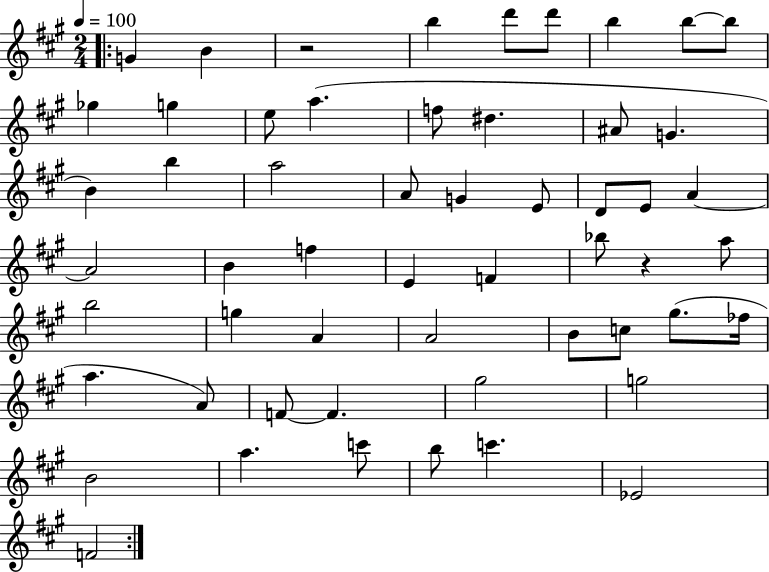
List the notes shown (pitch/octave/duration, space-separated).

G4/q B4/q R/h B5/q D6/e D6/e B5/q B5/e B5/e Gb5/q G5/q E5/e A5/q. F5/e D#5/q. A#4/e G4/q. B4/q B5/q A5/h A4/e G4/q E4/e D4/e E4/e A4/q A4/h B4/q F5/q E4/q F4/q Bb5/e R/q A5/e B5/h G5/q A4/q A4/h B4/e C5/e G#5/e. Fb5/s A5/q. A4/e F4/e F4/q. G#5/h G5/h B4/h A5/q. C6/e B5/e C6/q. Eb4/h F4/h